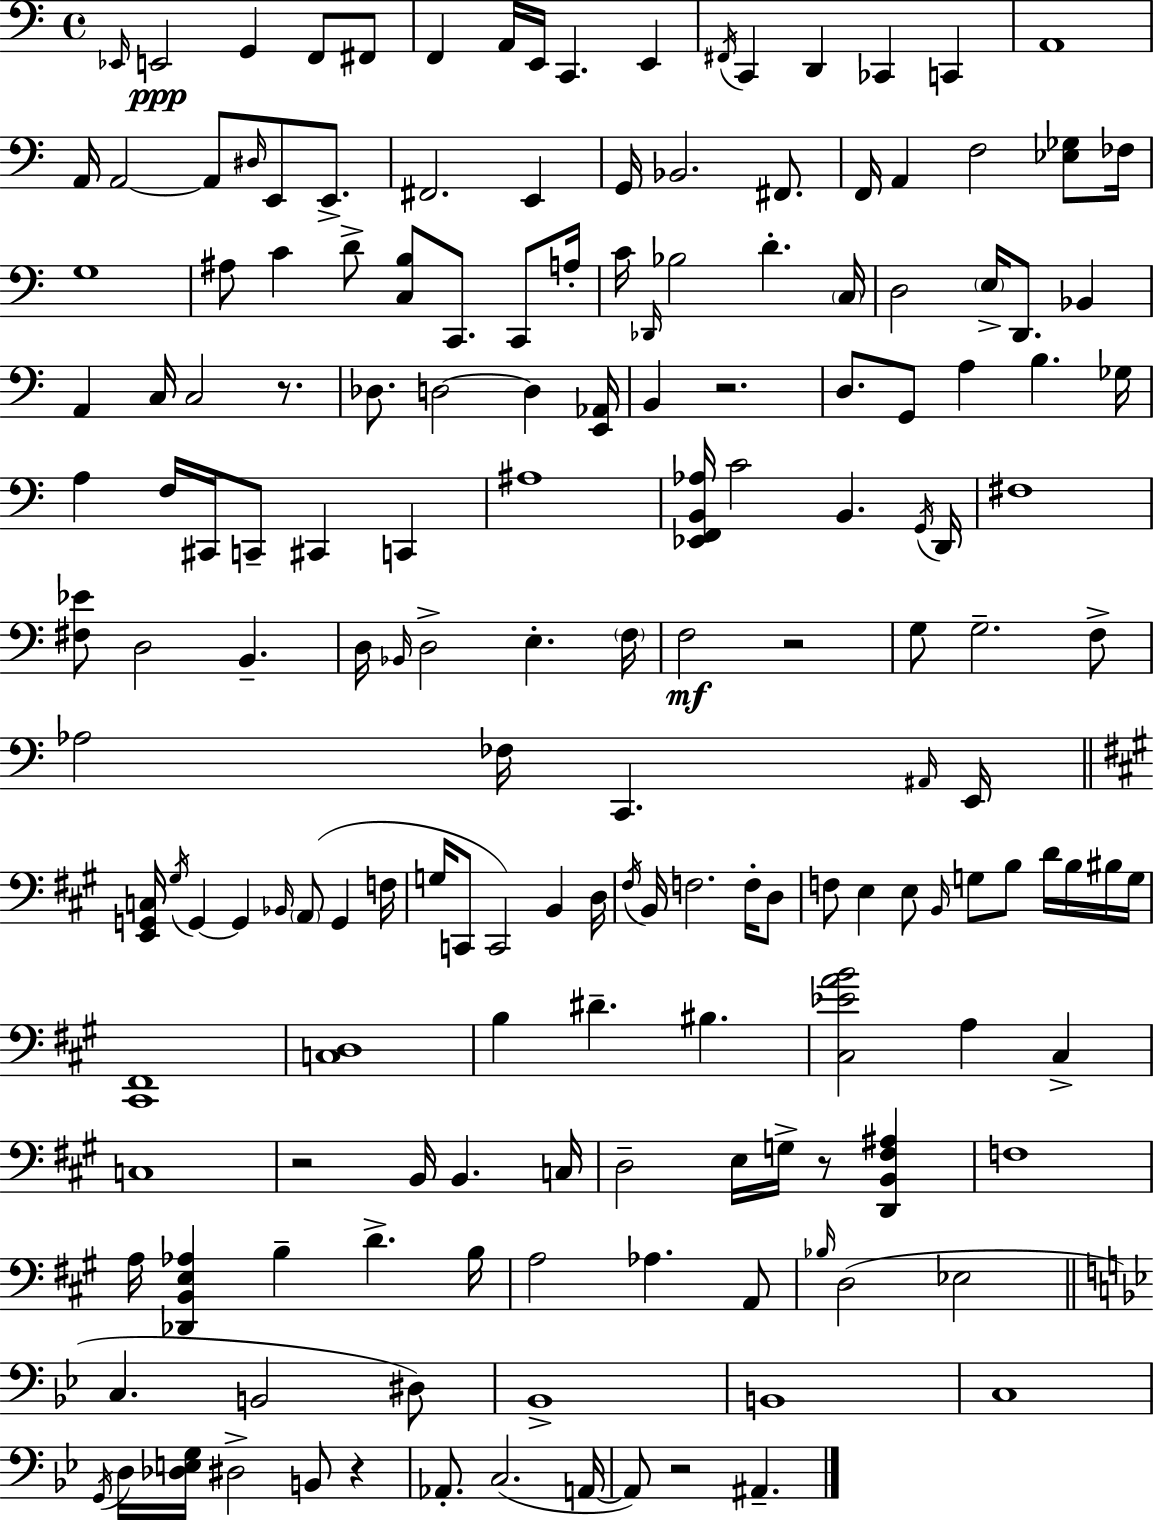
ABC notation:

X:1
T:
M:C
L:1/8
K:Am clef=bass
{_E,,/2} !ppp!=E,,4 G,,2 F,, ^F,, | F,,2 A,,/2 E,,/2 C,,3 E,,2 | {/^F,,/2} C,,2 D,,2 _C,,2 =C,,2 | A,,8 |
A,,/2 A,,4- A,, {^D,/2} E,, !accent!E,,3/2 | ^F,,6 E,,2 | G,,/2 _B,,6 ^F,,3/2 | F,,/2 A,,2 F,4 [_E,_G,] _F,/2 |
G,8 | ^A, C2 !accent!D [C,B,] C,,3/2 C,, .=A,/2 | C/2 {_D,,/2} _B,4 .=D3 C,/2 | D,4 !accent!E,/2 D,,3/2 _B,,2 |
A,,2 C,/2 C,4 z3/2 | _D,3/2 =D,4- =D,2 [E,,_A,,]/2 | B,,2 z6 | D,3/2 G,, A,2 B,3 _G,/2 |
A,2 F,/2 ^C,,/2 !tenuto!=C,, ^C,,2 =C,,2 | ^A,8 | [_E,,F,,B,,_A,]/2 C4 B,,3 {/G,,/2} D,,/2 | ^F,8 |
[^F,_E] D,4 !tenuto!B,,3 | D,/2 {_B,,/2} !accent!D,4 .E,3 F,/2 | !mf!F,4 z4 | G, !tenuto!G,6 !accent!F, |
_A,4 _F,/2 C,,3 {^A,,/2} E,,/2 ||
K:A clef=bass
[E,,=G,,=C,]/2 {/^G,/2} =G,,2- =G,,2 {_B,,/2} (A,, =G,,2 =F,/2 | =G,/2 =C,, =C,,4) B,,2 D,/2 | {/F,/2} B,,/2 =F,6 .=F,/2 D, | =F, E,2 E, {B,,/2} =G, B, D/2 B,/2 ^B,/2 =G,/2 |
[C,,F,,]8 | [=C,D,]8 | B,2 !tenuto!^D3 ^B,3 | [C,_EAB]4 A,2 !accent!C,2 |
=C,8 | z4 B,,/2 B,,3 =C,/2 | !tenuto!D,4 E,/2 !accent!=G,/2 z [D,,B,,F,^A,]2 | =F,8 |
A,/2 [_D,,B,,E,_A,]2 !tenuto!B,2 !accent!=D3 B,/2 | A,4 _A,3 =A,, | {_B,/2} (D,4 _E,4 ||
K:Bb clef=bass
C,3 =B,,4 ^D,) | !accent!B,,8 | =B,,8 | C,8 |
{/G,,/2} D,/2 [_D,=E,G,]/2 !accent!^D,4 =B,, z2 | ._A,,3/2 (C,6 =A,,/2- | A,,) z4 !tenuto!^A,,3 |]